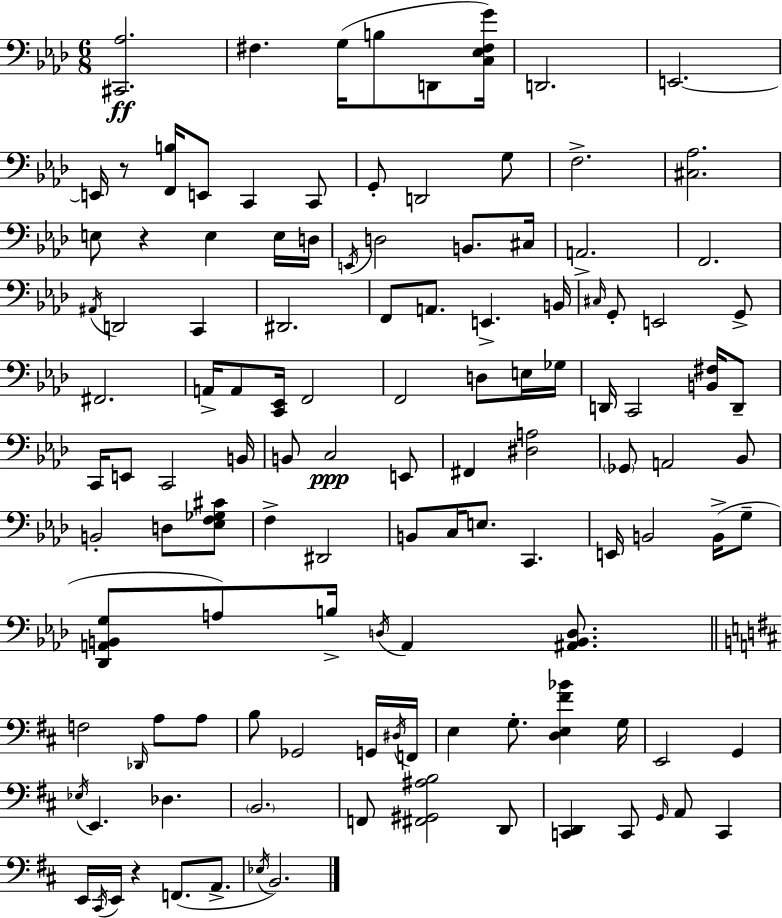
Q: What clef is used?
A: bass